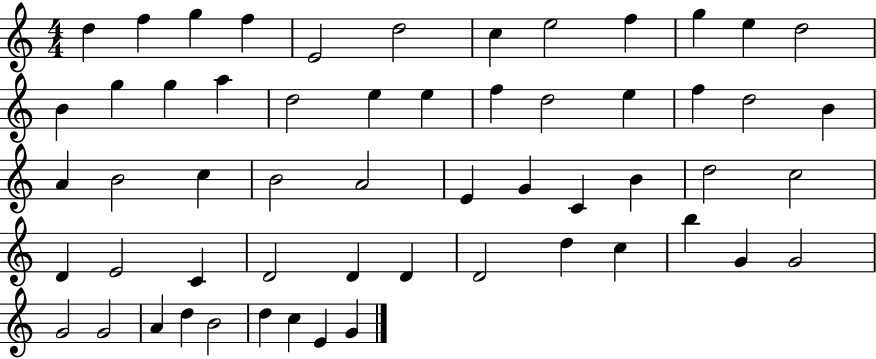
X:1
T:
M:4/4
L:1/8
K:C
d2 f2 g2 f2 | E4 d4 | c2 e4 f2 | g2 e2 d4 |
B2 g2 g2 a2 | d4 e2 e2 | f2 d4 e2 | f2 d4 B2 |
A2 B4 c2 | B4 A4 | E2 G2 C2 B2 | d4 c4 |
D2 E4 C2 | D4 D2 D2 | D4 d2 c2 | b2 G2 G4 |
G4 G4 | A2 d2 B4 | d2 c2 E2 G2 |]